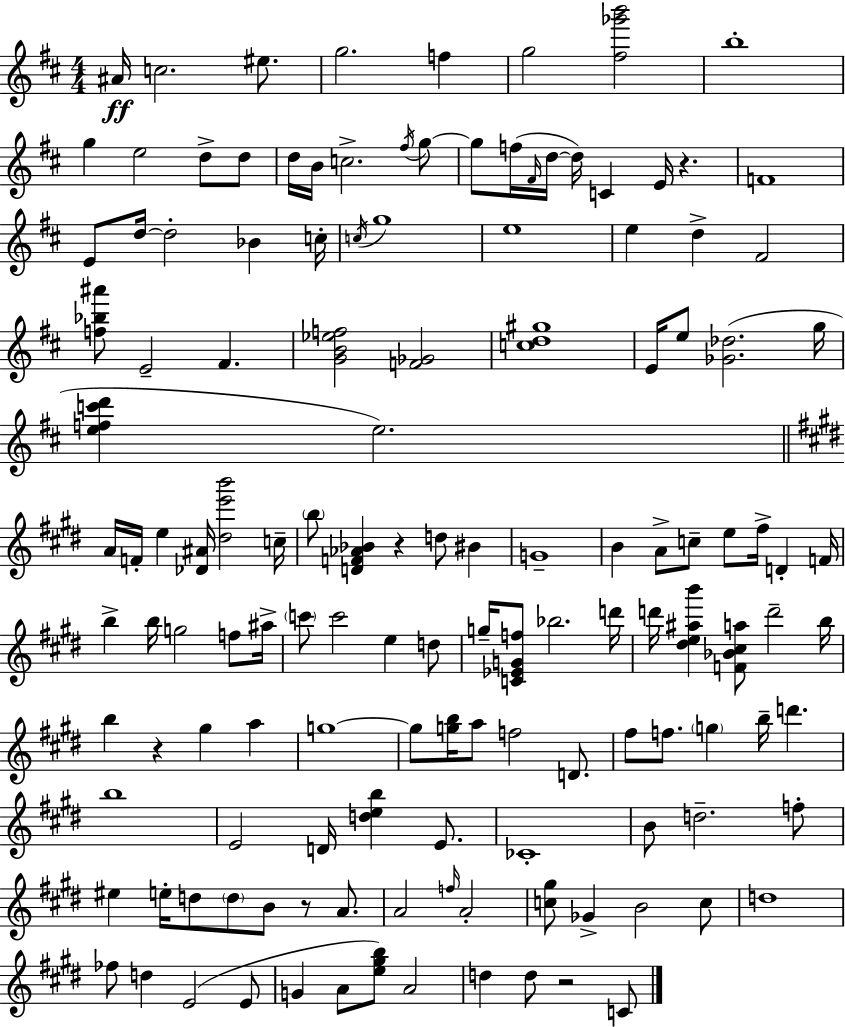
{
  \clef treble
  \numericTimeSignature
  \time 4/4
  \key d \major
  ais'16\ff c''2. eis''8. | g''2. f''4 | g''2 <fis'' ges''' b'''>2 | b''1-. | \break g''4 e''2 d''8-> d''8 | d''16 b'16 c''2.-> \acciaccatura { fis''16 } g''8~ | g''8 f''16( \grace { fis'16 } d''16~ d''16) c'4 e'16 r4. | f'1 | \break e'8 d''16~ d''2-. bes'4 c''16-. | \acciaccatura { c''16 } g''1 | e''1 | e''4 d''4-> fis'2 | \break <f'' bes'' ais'''>8 e'2-- fis'4. | <g' b' ees'' f''>2 <f' ges'>2 | <c'' d'' gis''>1 | e'16 e''8 <ges' des''>2.( g''16 | \break <e'' f'' c''' d'''>4 e''2.) | \bar "||" \break \key e \major a'16 f'16-. e''4 <des' ais'>16 <dis'' e''' b'''>2 c''16-- | \parenthesize b''8 <d' f' aes' bes'>4 r4 d''8 bis'4 | g'1-- | b'4 a'8-> c''8-- e''8 fis''16-> d'4-. f'16 | \break b''4-> b''16 g''2 f''8 ais''16-> | \parenthesize c'''8 c'''2 e''4 d''8 | g''16-- <c' ees' g' f''>8 bes''2. d'''16 | d'''16 <dis'' e'' ais'' b'''>4 <f' bes' cis'' a''>8 d'''2-- b''16 | \break b''4 r4 gis''4 a''4 | g''1~ | g''8 <g'' b''>16 a''8 f''2 d'8. | fis''8 f''8. \parenthesize g''4 b''16-- d'''4. | \break b''1 | e'2 d'16 <d'' e'' b''>4 e'8. | ces'1-. | b'8 d''2.-- f''8-. | \break eis''4 e''16-. d''8 \parenthesize d''8 b'8 r8 a'8. | a'2 \grace { f''16 } a'2-. | <c'' gis''>8 ges'4-> b'2 c''8 | d''1 | \break fes''8 d''4 e'2( e'8 | g'4 a'8 <e'' gis'' b''>8) a'2 | d''4 d''8 r2 c'8 | \bar "|."
}